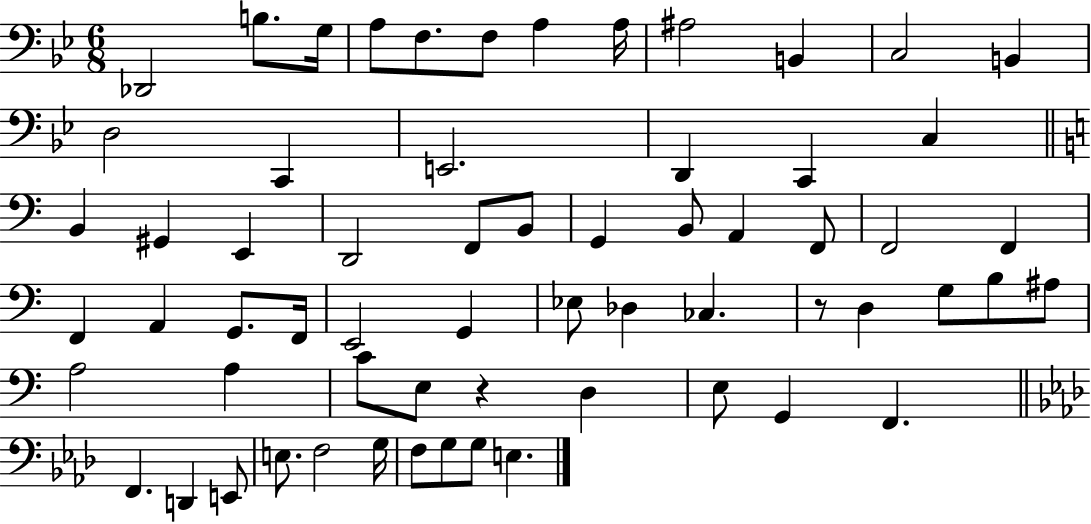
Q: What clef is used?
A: bass